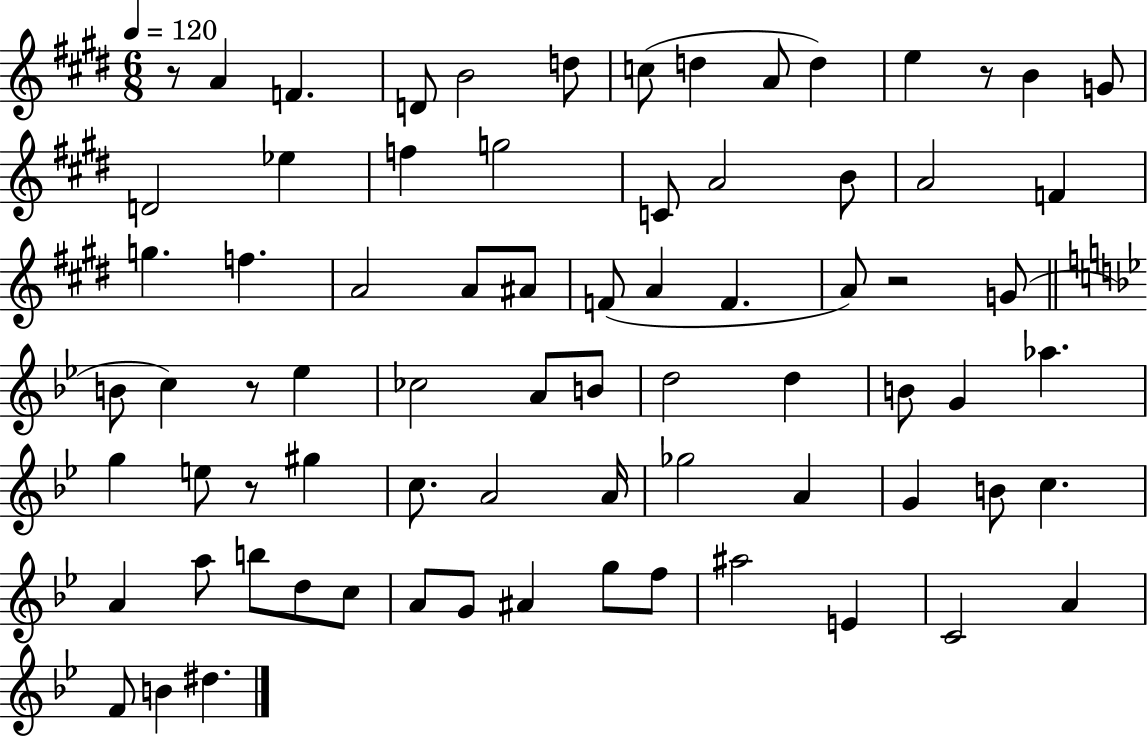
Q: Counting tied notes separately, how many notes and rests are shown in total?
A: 75